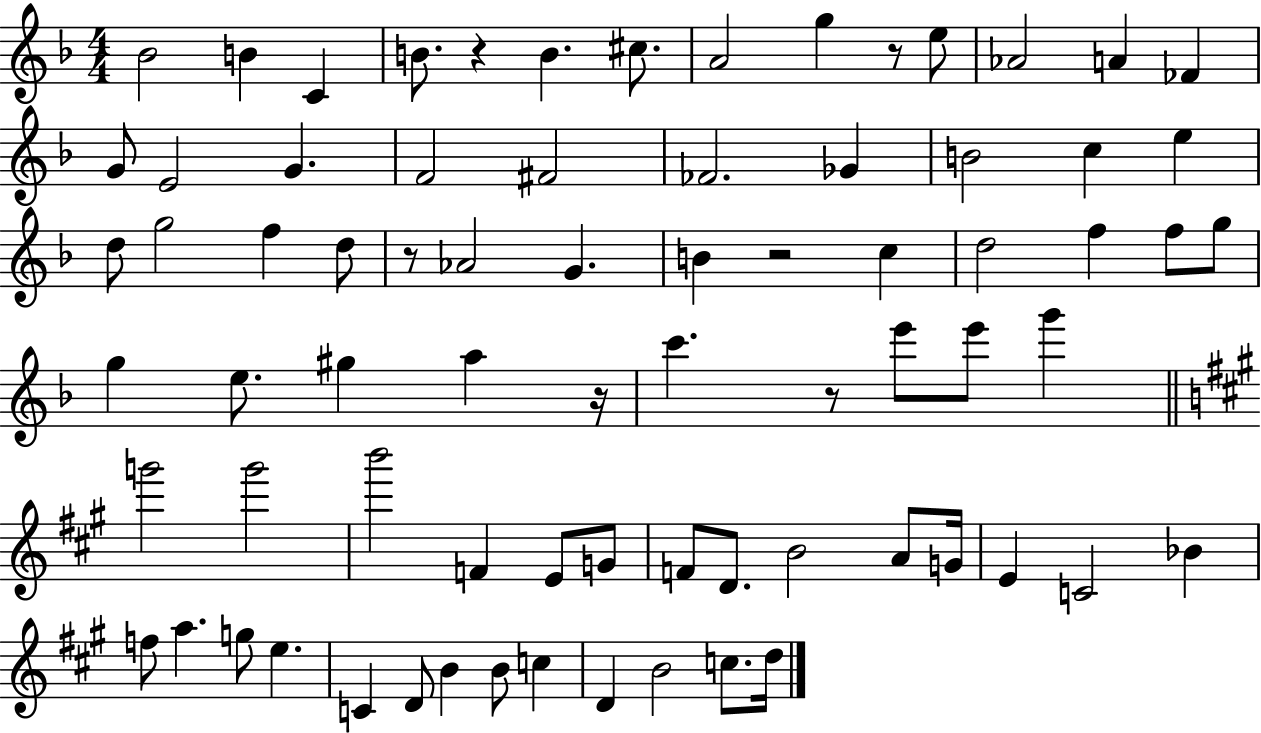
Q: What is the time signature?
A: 4/4